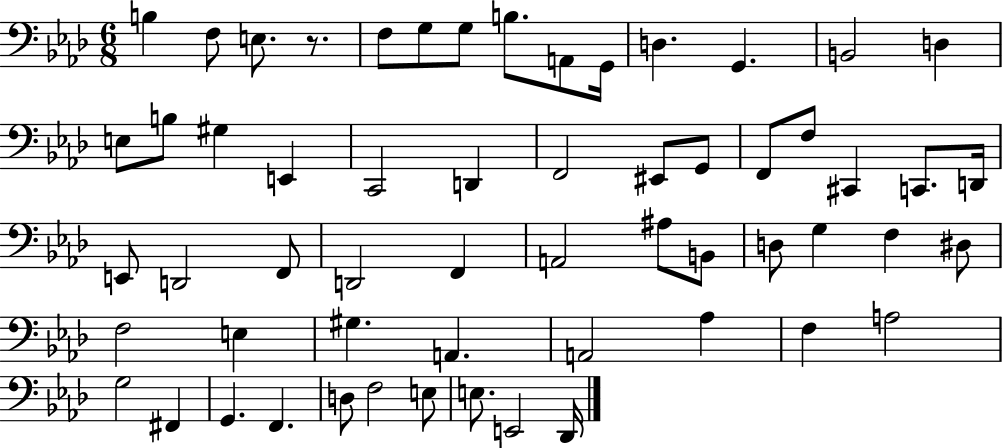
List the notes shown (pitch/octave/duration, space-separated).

B3/q F3/e E3/e. R/e. F3/e G3/e G3/e B3/e. A2/e G2/s D3/q. G2/q. B2/h D3/q E3/e B3/e G#3/q E2/q C2/h D2/q F2/h E#2/e G2/e F2/e F3/e C#2/q C2/e. D2/s E2/e D2/h F2/e D2/h F2/q A2/h A#3/e B2/e D3/e G3/q F3/q D#3/e F3/h E3/q G#3/q. A2/q. A2/h Ab3/q F3/q A3/h G3/h F#2/q G2/q. F2/q. D3/e F3/h E3/e E3/e. E2/h Db2/s